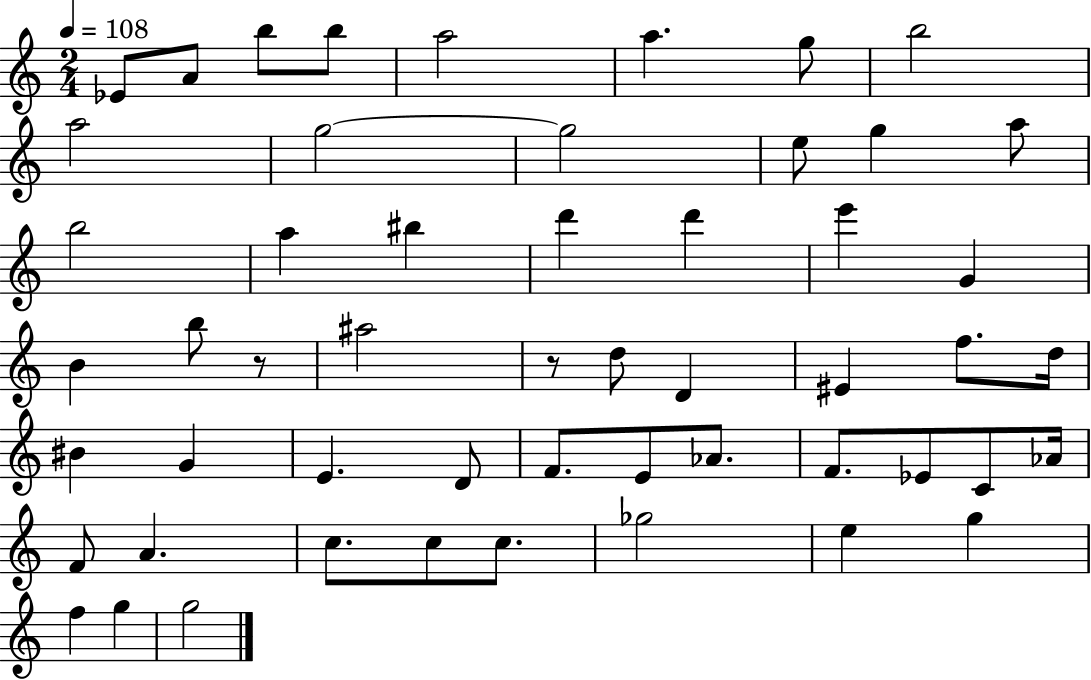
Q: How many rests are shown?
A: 2